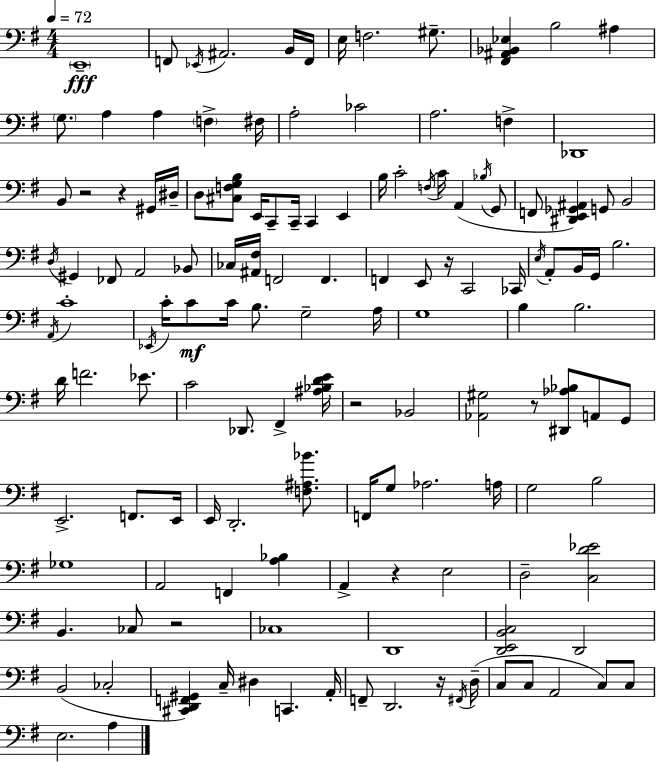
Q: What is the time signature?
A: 4/4